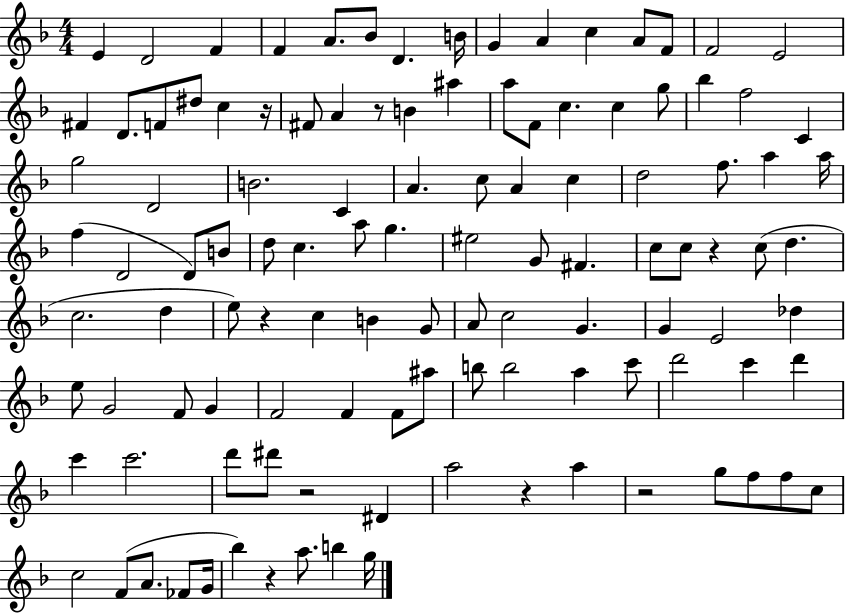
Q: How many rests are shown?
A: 8